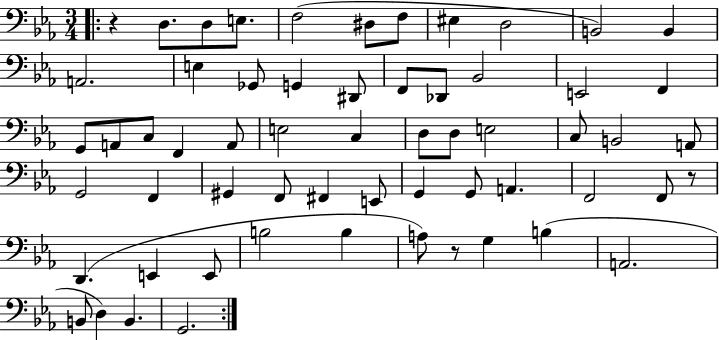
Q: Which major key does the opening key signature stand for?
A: Eb major